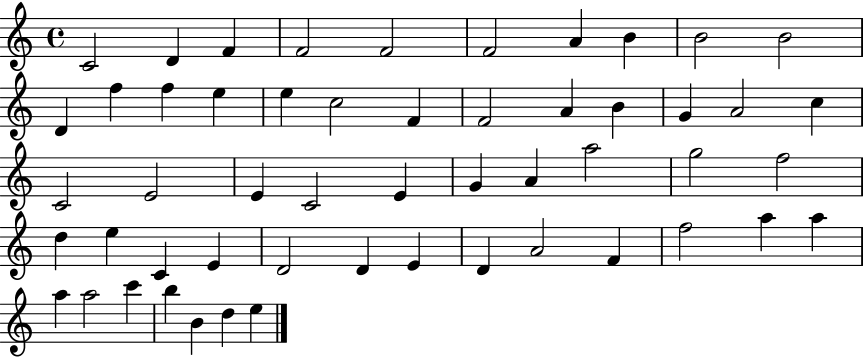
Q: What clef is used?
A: treble